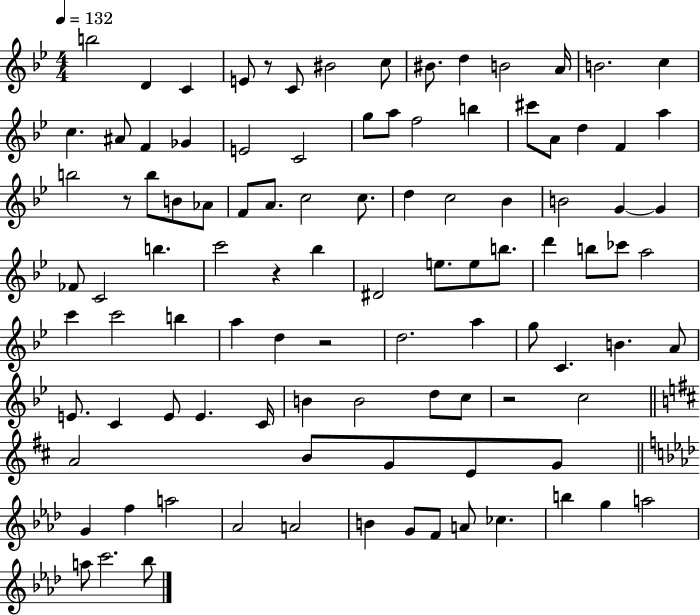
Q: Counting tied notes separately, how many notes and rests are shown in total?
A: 102